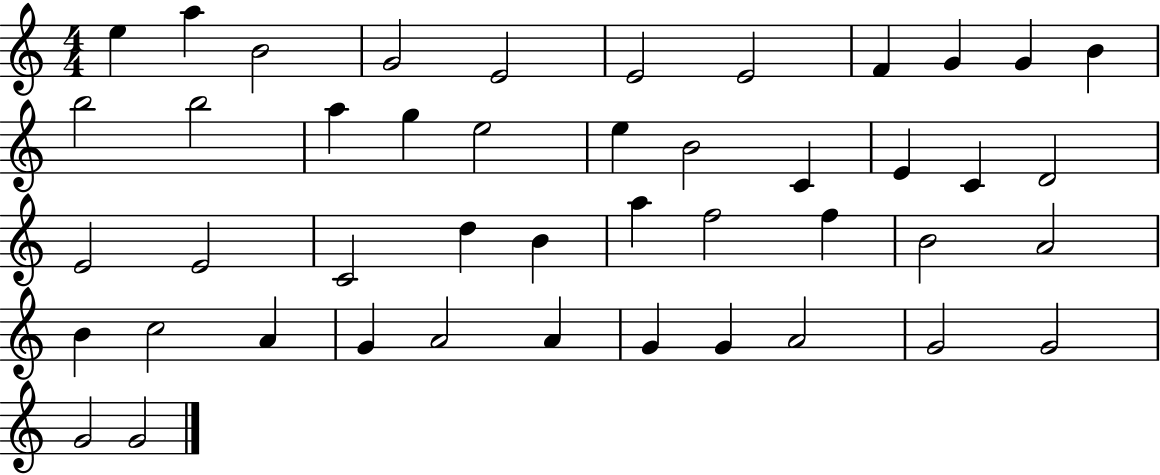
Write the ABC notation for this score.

X:1
T:
M:4/4
L:1/8
K:C
e2 a2 B4 | G4 E4 | E4 E4 | F2 G2 G2 B2 |
b4 b4 | a2 g2 e4 | e2 B4 C2 | E2 C2 D4 |
E4 E4 | C4 d2 B2 | a2 f4 f2 | B4 A4 |
B2 c4 A2 | G2 A4 A2 | G2 G2 A4 | G4 G4 |
G4 G4 |]